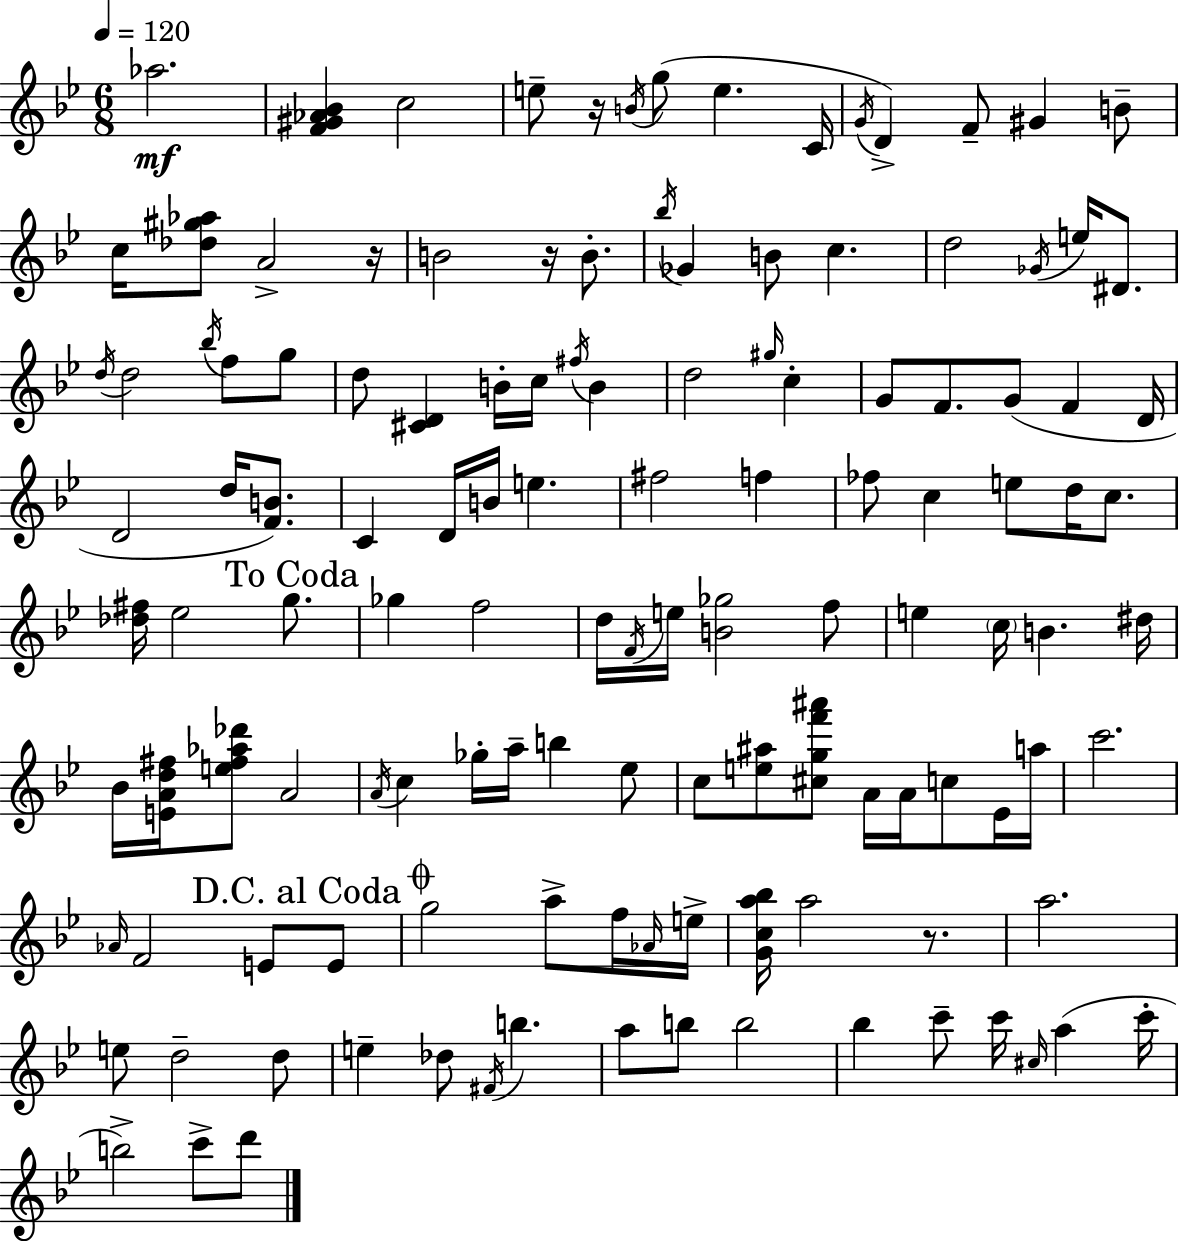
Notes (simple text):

Ab5/h. [F4,G#4,Ab4,Bb4]/q C5/h E5/e R/s {B4/s} G5/e E5/q. C4/s {G4/s} D4/q F4/e G#4/q B4/e C5/s [Db5,G#5,Ab5]/e A4/h R/s B4/h R/s B4/e. {Bb5/s} Gb4/q B4/e C5/q. D5/h {Gb4/s} E5/s D#4/e. {D5/s} D5/h {Bb5/s} F5/e G5/e D5/e [C#4,D4]/q B4/s C5/s {F#5/s} B4/q D5/h {G#5/s} C5/q G4/e F4/e. G4/e F4/q D4/s D4/h D5/s [F4,B4]/e. C4/q D4/s B4/s E5/q. F#5/h F5/q Fb5/e C5/q E5/e D5/s C5/e. [Db5,F#5]/s Eb5/h G5/e. Gb5/q F5/h D5/s {F4/s} E5/s [B4,Gb5]/h F5/e E5/q C5/s B4/q. D#5/s Bb4/s [E4,A4,D5,F#5]/s [E5,F#5,Ab5,Db6]/e A4/h {A4/s} C5/q Gb5/s A5/s B5/q Eb5/e C5/e [E5,A#5]/e [C#5,G5,F6,A#6]/e A4/s A4/s C5/e Eb4/s A5/s C6/h. {Ab4/s} F4/h E4/e E4/e G5/h A5/e F5/s {Ab4/s} E5/s [G4,C5,A5,Bb5]/s A5/h R/e. A5/h. E5/e D5/h D5/e E5/q Db5/e {F#4/s} B5/q. A5/e B5/e B5/h Bb5/q C6/e C6/s {C#5/s} A5/q C6/s B5/h C6/e D6/e